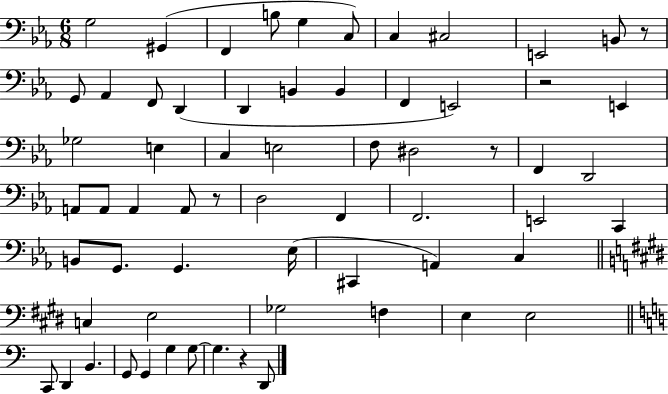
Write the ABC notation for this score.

X:1
T:
M:6/8
L:1/8
K:Eb clef=bass
G,4 (^G,,2 | F,,2 =B, G,2 C,) | C,2 ^C,4 | =E,,4 =B,, z |
G,, A,,2 F,, (D,,2 | D,,2 =B,,2 =B,,2 | F,,2 =E,,4) | z4 =E,,2 |
_G,4 =E,2 | C,2 =E,4 | F, ^D,4 z | F,,2 D,,4 |
=A,, =A,, =A,,2 =A,, z | D,4 F,,2 | F,,6 | =E,,4 C,,2 |
=B,, G,,3/2 G,,3 (E,/2 | ^C,,2 =A,,2) =C,2 ||
K:E clef=bass
=C,2 E,4 | _G,4 =F,2 | E,2 E,4 ||
K:C clef=bass
C,, D,,2 B,,3 | G,, G,,2 G,2 G,- | G,3 z2 D,, |]